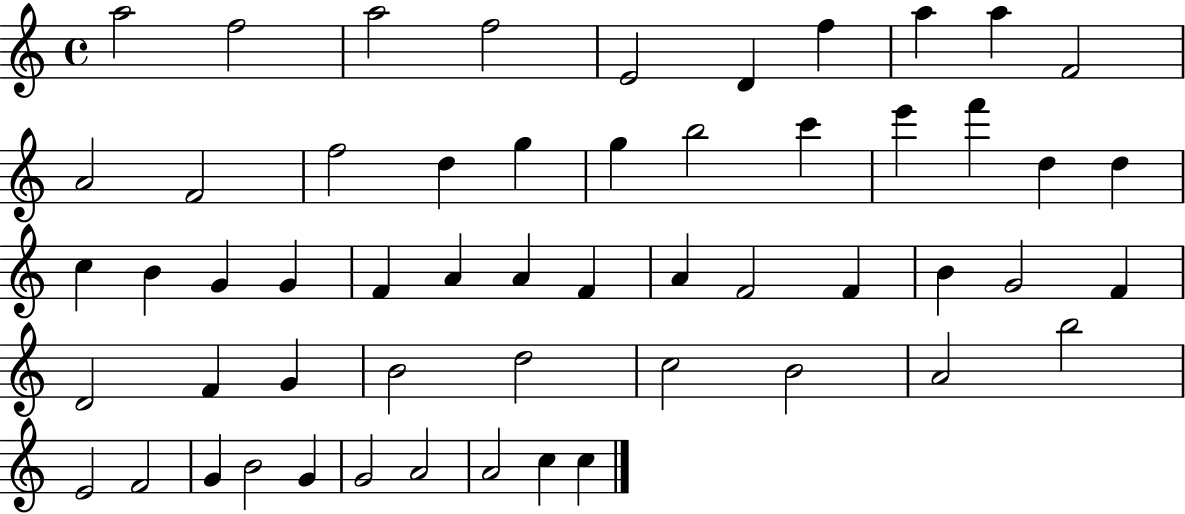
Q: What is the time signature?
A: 4/4